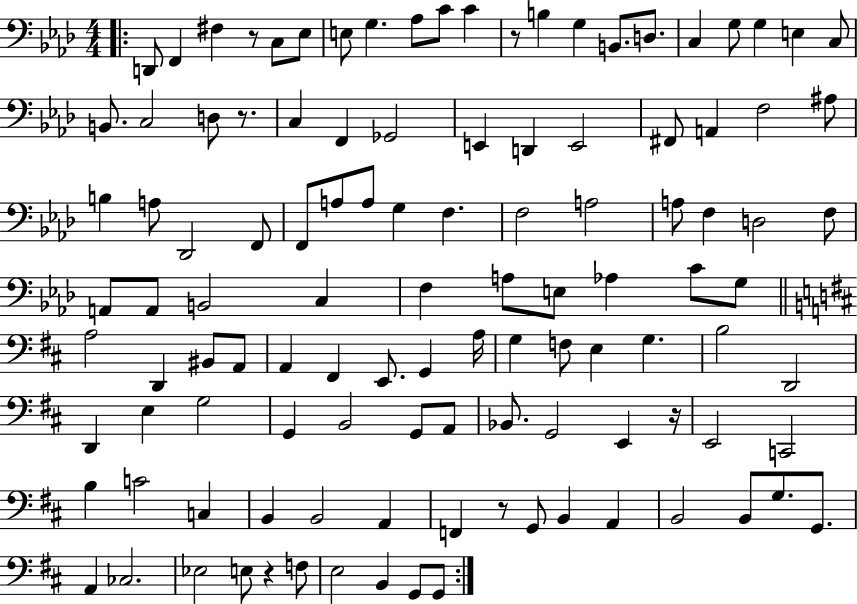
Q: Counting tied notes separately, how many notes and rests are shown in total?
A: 113